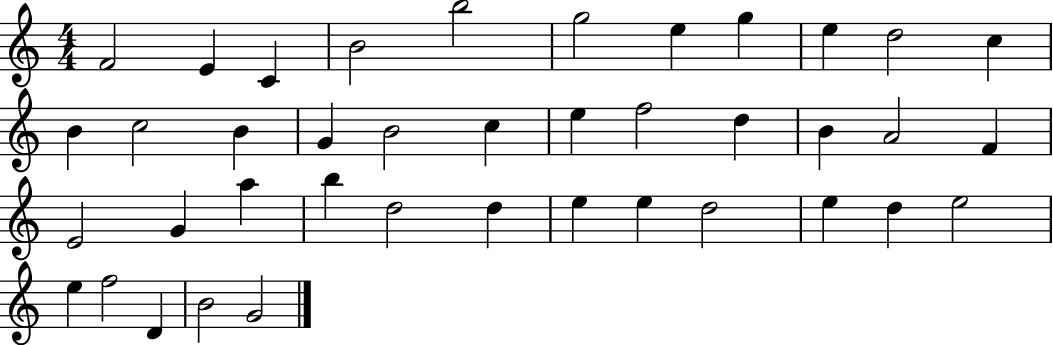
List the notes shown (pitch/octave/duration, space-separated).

F4/h E4/q C4/q B4/h B5/h G5/h E5/q G5/q E5/q D5/h C5/q B4/q C5/h B4/q G4/q B4/h C5/q E5/q F5/h D5/q B4/q A4/h F4/q E4/h G4/q A5/q B5/q D5/h D5/q E5/q E5/q D5/h E5/q D5/q E5/h E5/q F5/h D4/q B4/h G4/h